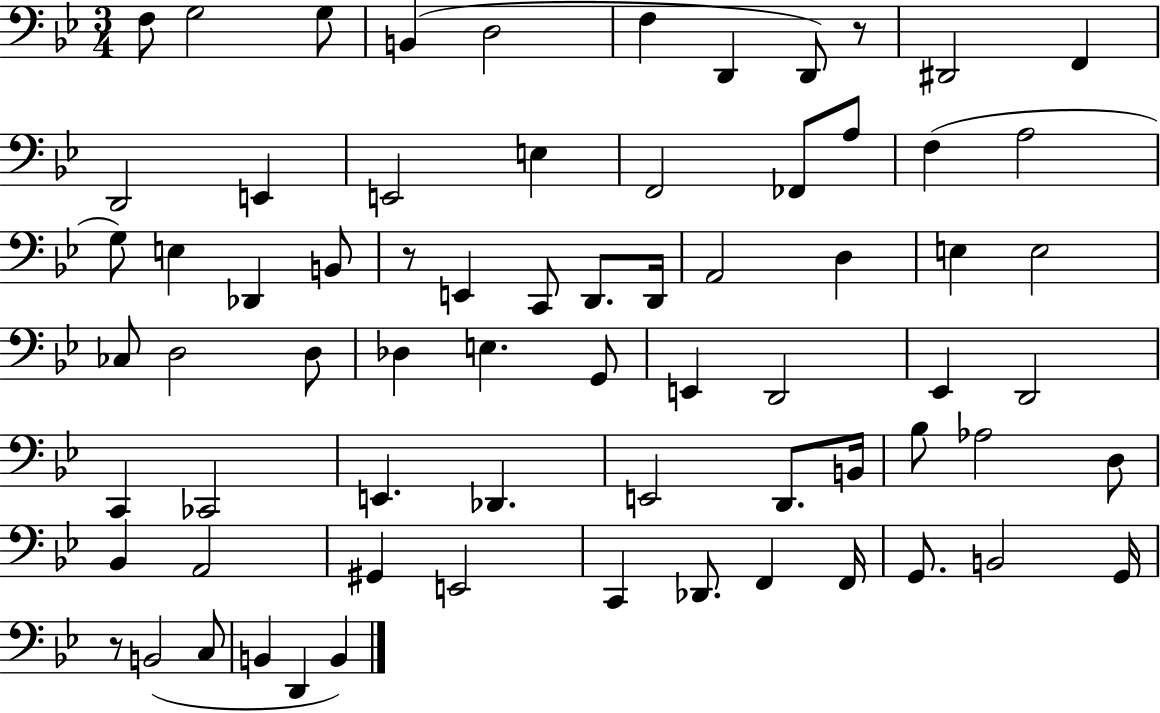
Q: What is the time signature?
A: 3/4